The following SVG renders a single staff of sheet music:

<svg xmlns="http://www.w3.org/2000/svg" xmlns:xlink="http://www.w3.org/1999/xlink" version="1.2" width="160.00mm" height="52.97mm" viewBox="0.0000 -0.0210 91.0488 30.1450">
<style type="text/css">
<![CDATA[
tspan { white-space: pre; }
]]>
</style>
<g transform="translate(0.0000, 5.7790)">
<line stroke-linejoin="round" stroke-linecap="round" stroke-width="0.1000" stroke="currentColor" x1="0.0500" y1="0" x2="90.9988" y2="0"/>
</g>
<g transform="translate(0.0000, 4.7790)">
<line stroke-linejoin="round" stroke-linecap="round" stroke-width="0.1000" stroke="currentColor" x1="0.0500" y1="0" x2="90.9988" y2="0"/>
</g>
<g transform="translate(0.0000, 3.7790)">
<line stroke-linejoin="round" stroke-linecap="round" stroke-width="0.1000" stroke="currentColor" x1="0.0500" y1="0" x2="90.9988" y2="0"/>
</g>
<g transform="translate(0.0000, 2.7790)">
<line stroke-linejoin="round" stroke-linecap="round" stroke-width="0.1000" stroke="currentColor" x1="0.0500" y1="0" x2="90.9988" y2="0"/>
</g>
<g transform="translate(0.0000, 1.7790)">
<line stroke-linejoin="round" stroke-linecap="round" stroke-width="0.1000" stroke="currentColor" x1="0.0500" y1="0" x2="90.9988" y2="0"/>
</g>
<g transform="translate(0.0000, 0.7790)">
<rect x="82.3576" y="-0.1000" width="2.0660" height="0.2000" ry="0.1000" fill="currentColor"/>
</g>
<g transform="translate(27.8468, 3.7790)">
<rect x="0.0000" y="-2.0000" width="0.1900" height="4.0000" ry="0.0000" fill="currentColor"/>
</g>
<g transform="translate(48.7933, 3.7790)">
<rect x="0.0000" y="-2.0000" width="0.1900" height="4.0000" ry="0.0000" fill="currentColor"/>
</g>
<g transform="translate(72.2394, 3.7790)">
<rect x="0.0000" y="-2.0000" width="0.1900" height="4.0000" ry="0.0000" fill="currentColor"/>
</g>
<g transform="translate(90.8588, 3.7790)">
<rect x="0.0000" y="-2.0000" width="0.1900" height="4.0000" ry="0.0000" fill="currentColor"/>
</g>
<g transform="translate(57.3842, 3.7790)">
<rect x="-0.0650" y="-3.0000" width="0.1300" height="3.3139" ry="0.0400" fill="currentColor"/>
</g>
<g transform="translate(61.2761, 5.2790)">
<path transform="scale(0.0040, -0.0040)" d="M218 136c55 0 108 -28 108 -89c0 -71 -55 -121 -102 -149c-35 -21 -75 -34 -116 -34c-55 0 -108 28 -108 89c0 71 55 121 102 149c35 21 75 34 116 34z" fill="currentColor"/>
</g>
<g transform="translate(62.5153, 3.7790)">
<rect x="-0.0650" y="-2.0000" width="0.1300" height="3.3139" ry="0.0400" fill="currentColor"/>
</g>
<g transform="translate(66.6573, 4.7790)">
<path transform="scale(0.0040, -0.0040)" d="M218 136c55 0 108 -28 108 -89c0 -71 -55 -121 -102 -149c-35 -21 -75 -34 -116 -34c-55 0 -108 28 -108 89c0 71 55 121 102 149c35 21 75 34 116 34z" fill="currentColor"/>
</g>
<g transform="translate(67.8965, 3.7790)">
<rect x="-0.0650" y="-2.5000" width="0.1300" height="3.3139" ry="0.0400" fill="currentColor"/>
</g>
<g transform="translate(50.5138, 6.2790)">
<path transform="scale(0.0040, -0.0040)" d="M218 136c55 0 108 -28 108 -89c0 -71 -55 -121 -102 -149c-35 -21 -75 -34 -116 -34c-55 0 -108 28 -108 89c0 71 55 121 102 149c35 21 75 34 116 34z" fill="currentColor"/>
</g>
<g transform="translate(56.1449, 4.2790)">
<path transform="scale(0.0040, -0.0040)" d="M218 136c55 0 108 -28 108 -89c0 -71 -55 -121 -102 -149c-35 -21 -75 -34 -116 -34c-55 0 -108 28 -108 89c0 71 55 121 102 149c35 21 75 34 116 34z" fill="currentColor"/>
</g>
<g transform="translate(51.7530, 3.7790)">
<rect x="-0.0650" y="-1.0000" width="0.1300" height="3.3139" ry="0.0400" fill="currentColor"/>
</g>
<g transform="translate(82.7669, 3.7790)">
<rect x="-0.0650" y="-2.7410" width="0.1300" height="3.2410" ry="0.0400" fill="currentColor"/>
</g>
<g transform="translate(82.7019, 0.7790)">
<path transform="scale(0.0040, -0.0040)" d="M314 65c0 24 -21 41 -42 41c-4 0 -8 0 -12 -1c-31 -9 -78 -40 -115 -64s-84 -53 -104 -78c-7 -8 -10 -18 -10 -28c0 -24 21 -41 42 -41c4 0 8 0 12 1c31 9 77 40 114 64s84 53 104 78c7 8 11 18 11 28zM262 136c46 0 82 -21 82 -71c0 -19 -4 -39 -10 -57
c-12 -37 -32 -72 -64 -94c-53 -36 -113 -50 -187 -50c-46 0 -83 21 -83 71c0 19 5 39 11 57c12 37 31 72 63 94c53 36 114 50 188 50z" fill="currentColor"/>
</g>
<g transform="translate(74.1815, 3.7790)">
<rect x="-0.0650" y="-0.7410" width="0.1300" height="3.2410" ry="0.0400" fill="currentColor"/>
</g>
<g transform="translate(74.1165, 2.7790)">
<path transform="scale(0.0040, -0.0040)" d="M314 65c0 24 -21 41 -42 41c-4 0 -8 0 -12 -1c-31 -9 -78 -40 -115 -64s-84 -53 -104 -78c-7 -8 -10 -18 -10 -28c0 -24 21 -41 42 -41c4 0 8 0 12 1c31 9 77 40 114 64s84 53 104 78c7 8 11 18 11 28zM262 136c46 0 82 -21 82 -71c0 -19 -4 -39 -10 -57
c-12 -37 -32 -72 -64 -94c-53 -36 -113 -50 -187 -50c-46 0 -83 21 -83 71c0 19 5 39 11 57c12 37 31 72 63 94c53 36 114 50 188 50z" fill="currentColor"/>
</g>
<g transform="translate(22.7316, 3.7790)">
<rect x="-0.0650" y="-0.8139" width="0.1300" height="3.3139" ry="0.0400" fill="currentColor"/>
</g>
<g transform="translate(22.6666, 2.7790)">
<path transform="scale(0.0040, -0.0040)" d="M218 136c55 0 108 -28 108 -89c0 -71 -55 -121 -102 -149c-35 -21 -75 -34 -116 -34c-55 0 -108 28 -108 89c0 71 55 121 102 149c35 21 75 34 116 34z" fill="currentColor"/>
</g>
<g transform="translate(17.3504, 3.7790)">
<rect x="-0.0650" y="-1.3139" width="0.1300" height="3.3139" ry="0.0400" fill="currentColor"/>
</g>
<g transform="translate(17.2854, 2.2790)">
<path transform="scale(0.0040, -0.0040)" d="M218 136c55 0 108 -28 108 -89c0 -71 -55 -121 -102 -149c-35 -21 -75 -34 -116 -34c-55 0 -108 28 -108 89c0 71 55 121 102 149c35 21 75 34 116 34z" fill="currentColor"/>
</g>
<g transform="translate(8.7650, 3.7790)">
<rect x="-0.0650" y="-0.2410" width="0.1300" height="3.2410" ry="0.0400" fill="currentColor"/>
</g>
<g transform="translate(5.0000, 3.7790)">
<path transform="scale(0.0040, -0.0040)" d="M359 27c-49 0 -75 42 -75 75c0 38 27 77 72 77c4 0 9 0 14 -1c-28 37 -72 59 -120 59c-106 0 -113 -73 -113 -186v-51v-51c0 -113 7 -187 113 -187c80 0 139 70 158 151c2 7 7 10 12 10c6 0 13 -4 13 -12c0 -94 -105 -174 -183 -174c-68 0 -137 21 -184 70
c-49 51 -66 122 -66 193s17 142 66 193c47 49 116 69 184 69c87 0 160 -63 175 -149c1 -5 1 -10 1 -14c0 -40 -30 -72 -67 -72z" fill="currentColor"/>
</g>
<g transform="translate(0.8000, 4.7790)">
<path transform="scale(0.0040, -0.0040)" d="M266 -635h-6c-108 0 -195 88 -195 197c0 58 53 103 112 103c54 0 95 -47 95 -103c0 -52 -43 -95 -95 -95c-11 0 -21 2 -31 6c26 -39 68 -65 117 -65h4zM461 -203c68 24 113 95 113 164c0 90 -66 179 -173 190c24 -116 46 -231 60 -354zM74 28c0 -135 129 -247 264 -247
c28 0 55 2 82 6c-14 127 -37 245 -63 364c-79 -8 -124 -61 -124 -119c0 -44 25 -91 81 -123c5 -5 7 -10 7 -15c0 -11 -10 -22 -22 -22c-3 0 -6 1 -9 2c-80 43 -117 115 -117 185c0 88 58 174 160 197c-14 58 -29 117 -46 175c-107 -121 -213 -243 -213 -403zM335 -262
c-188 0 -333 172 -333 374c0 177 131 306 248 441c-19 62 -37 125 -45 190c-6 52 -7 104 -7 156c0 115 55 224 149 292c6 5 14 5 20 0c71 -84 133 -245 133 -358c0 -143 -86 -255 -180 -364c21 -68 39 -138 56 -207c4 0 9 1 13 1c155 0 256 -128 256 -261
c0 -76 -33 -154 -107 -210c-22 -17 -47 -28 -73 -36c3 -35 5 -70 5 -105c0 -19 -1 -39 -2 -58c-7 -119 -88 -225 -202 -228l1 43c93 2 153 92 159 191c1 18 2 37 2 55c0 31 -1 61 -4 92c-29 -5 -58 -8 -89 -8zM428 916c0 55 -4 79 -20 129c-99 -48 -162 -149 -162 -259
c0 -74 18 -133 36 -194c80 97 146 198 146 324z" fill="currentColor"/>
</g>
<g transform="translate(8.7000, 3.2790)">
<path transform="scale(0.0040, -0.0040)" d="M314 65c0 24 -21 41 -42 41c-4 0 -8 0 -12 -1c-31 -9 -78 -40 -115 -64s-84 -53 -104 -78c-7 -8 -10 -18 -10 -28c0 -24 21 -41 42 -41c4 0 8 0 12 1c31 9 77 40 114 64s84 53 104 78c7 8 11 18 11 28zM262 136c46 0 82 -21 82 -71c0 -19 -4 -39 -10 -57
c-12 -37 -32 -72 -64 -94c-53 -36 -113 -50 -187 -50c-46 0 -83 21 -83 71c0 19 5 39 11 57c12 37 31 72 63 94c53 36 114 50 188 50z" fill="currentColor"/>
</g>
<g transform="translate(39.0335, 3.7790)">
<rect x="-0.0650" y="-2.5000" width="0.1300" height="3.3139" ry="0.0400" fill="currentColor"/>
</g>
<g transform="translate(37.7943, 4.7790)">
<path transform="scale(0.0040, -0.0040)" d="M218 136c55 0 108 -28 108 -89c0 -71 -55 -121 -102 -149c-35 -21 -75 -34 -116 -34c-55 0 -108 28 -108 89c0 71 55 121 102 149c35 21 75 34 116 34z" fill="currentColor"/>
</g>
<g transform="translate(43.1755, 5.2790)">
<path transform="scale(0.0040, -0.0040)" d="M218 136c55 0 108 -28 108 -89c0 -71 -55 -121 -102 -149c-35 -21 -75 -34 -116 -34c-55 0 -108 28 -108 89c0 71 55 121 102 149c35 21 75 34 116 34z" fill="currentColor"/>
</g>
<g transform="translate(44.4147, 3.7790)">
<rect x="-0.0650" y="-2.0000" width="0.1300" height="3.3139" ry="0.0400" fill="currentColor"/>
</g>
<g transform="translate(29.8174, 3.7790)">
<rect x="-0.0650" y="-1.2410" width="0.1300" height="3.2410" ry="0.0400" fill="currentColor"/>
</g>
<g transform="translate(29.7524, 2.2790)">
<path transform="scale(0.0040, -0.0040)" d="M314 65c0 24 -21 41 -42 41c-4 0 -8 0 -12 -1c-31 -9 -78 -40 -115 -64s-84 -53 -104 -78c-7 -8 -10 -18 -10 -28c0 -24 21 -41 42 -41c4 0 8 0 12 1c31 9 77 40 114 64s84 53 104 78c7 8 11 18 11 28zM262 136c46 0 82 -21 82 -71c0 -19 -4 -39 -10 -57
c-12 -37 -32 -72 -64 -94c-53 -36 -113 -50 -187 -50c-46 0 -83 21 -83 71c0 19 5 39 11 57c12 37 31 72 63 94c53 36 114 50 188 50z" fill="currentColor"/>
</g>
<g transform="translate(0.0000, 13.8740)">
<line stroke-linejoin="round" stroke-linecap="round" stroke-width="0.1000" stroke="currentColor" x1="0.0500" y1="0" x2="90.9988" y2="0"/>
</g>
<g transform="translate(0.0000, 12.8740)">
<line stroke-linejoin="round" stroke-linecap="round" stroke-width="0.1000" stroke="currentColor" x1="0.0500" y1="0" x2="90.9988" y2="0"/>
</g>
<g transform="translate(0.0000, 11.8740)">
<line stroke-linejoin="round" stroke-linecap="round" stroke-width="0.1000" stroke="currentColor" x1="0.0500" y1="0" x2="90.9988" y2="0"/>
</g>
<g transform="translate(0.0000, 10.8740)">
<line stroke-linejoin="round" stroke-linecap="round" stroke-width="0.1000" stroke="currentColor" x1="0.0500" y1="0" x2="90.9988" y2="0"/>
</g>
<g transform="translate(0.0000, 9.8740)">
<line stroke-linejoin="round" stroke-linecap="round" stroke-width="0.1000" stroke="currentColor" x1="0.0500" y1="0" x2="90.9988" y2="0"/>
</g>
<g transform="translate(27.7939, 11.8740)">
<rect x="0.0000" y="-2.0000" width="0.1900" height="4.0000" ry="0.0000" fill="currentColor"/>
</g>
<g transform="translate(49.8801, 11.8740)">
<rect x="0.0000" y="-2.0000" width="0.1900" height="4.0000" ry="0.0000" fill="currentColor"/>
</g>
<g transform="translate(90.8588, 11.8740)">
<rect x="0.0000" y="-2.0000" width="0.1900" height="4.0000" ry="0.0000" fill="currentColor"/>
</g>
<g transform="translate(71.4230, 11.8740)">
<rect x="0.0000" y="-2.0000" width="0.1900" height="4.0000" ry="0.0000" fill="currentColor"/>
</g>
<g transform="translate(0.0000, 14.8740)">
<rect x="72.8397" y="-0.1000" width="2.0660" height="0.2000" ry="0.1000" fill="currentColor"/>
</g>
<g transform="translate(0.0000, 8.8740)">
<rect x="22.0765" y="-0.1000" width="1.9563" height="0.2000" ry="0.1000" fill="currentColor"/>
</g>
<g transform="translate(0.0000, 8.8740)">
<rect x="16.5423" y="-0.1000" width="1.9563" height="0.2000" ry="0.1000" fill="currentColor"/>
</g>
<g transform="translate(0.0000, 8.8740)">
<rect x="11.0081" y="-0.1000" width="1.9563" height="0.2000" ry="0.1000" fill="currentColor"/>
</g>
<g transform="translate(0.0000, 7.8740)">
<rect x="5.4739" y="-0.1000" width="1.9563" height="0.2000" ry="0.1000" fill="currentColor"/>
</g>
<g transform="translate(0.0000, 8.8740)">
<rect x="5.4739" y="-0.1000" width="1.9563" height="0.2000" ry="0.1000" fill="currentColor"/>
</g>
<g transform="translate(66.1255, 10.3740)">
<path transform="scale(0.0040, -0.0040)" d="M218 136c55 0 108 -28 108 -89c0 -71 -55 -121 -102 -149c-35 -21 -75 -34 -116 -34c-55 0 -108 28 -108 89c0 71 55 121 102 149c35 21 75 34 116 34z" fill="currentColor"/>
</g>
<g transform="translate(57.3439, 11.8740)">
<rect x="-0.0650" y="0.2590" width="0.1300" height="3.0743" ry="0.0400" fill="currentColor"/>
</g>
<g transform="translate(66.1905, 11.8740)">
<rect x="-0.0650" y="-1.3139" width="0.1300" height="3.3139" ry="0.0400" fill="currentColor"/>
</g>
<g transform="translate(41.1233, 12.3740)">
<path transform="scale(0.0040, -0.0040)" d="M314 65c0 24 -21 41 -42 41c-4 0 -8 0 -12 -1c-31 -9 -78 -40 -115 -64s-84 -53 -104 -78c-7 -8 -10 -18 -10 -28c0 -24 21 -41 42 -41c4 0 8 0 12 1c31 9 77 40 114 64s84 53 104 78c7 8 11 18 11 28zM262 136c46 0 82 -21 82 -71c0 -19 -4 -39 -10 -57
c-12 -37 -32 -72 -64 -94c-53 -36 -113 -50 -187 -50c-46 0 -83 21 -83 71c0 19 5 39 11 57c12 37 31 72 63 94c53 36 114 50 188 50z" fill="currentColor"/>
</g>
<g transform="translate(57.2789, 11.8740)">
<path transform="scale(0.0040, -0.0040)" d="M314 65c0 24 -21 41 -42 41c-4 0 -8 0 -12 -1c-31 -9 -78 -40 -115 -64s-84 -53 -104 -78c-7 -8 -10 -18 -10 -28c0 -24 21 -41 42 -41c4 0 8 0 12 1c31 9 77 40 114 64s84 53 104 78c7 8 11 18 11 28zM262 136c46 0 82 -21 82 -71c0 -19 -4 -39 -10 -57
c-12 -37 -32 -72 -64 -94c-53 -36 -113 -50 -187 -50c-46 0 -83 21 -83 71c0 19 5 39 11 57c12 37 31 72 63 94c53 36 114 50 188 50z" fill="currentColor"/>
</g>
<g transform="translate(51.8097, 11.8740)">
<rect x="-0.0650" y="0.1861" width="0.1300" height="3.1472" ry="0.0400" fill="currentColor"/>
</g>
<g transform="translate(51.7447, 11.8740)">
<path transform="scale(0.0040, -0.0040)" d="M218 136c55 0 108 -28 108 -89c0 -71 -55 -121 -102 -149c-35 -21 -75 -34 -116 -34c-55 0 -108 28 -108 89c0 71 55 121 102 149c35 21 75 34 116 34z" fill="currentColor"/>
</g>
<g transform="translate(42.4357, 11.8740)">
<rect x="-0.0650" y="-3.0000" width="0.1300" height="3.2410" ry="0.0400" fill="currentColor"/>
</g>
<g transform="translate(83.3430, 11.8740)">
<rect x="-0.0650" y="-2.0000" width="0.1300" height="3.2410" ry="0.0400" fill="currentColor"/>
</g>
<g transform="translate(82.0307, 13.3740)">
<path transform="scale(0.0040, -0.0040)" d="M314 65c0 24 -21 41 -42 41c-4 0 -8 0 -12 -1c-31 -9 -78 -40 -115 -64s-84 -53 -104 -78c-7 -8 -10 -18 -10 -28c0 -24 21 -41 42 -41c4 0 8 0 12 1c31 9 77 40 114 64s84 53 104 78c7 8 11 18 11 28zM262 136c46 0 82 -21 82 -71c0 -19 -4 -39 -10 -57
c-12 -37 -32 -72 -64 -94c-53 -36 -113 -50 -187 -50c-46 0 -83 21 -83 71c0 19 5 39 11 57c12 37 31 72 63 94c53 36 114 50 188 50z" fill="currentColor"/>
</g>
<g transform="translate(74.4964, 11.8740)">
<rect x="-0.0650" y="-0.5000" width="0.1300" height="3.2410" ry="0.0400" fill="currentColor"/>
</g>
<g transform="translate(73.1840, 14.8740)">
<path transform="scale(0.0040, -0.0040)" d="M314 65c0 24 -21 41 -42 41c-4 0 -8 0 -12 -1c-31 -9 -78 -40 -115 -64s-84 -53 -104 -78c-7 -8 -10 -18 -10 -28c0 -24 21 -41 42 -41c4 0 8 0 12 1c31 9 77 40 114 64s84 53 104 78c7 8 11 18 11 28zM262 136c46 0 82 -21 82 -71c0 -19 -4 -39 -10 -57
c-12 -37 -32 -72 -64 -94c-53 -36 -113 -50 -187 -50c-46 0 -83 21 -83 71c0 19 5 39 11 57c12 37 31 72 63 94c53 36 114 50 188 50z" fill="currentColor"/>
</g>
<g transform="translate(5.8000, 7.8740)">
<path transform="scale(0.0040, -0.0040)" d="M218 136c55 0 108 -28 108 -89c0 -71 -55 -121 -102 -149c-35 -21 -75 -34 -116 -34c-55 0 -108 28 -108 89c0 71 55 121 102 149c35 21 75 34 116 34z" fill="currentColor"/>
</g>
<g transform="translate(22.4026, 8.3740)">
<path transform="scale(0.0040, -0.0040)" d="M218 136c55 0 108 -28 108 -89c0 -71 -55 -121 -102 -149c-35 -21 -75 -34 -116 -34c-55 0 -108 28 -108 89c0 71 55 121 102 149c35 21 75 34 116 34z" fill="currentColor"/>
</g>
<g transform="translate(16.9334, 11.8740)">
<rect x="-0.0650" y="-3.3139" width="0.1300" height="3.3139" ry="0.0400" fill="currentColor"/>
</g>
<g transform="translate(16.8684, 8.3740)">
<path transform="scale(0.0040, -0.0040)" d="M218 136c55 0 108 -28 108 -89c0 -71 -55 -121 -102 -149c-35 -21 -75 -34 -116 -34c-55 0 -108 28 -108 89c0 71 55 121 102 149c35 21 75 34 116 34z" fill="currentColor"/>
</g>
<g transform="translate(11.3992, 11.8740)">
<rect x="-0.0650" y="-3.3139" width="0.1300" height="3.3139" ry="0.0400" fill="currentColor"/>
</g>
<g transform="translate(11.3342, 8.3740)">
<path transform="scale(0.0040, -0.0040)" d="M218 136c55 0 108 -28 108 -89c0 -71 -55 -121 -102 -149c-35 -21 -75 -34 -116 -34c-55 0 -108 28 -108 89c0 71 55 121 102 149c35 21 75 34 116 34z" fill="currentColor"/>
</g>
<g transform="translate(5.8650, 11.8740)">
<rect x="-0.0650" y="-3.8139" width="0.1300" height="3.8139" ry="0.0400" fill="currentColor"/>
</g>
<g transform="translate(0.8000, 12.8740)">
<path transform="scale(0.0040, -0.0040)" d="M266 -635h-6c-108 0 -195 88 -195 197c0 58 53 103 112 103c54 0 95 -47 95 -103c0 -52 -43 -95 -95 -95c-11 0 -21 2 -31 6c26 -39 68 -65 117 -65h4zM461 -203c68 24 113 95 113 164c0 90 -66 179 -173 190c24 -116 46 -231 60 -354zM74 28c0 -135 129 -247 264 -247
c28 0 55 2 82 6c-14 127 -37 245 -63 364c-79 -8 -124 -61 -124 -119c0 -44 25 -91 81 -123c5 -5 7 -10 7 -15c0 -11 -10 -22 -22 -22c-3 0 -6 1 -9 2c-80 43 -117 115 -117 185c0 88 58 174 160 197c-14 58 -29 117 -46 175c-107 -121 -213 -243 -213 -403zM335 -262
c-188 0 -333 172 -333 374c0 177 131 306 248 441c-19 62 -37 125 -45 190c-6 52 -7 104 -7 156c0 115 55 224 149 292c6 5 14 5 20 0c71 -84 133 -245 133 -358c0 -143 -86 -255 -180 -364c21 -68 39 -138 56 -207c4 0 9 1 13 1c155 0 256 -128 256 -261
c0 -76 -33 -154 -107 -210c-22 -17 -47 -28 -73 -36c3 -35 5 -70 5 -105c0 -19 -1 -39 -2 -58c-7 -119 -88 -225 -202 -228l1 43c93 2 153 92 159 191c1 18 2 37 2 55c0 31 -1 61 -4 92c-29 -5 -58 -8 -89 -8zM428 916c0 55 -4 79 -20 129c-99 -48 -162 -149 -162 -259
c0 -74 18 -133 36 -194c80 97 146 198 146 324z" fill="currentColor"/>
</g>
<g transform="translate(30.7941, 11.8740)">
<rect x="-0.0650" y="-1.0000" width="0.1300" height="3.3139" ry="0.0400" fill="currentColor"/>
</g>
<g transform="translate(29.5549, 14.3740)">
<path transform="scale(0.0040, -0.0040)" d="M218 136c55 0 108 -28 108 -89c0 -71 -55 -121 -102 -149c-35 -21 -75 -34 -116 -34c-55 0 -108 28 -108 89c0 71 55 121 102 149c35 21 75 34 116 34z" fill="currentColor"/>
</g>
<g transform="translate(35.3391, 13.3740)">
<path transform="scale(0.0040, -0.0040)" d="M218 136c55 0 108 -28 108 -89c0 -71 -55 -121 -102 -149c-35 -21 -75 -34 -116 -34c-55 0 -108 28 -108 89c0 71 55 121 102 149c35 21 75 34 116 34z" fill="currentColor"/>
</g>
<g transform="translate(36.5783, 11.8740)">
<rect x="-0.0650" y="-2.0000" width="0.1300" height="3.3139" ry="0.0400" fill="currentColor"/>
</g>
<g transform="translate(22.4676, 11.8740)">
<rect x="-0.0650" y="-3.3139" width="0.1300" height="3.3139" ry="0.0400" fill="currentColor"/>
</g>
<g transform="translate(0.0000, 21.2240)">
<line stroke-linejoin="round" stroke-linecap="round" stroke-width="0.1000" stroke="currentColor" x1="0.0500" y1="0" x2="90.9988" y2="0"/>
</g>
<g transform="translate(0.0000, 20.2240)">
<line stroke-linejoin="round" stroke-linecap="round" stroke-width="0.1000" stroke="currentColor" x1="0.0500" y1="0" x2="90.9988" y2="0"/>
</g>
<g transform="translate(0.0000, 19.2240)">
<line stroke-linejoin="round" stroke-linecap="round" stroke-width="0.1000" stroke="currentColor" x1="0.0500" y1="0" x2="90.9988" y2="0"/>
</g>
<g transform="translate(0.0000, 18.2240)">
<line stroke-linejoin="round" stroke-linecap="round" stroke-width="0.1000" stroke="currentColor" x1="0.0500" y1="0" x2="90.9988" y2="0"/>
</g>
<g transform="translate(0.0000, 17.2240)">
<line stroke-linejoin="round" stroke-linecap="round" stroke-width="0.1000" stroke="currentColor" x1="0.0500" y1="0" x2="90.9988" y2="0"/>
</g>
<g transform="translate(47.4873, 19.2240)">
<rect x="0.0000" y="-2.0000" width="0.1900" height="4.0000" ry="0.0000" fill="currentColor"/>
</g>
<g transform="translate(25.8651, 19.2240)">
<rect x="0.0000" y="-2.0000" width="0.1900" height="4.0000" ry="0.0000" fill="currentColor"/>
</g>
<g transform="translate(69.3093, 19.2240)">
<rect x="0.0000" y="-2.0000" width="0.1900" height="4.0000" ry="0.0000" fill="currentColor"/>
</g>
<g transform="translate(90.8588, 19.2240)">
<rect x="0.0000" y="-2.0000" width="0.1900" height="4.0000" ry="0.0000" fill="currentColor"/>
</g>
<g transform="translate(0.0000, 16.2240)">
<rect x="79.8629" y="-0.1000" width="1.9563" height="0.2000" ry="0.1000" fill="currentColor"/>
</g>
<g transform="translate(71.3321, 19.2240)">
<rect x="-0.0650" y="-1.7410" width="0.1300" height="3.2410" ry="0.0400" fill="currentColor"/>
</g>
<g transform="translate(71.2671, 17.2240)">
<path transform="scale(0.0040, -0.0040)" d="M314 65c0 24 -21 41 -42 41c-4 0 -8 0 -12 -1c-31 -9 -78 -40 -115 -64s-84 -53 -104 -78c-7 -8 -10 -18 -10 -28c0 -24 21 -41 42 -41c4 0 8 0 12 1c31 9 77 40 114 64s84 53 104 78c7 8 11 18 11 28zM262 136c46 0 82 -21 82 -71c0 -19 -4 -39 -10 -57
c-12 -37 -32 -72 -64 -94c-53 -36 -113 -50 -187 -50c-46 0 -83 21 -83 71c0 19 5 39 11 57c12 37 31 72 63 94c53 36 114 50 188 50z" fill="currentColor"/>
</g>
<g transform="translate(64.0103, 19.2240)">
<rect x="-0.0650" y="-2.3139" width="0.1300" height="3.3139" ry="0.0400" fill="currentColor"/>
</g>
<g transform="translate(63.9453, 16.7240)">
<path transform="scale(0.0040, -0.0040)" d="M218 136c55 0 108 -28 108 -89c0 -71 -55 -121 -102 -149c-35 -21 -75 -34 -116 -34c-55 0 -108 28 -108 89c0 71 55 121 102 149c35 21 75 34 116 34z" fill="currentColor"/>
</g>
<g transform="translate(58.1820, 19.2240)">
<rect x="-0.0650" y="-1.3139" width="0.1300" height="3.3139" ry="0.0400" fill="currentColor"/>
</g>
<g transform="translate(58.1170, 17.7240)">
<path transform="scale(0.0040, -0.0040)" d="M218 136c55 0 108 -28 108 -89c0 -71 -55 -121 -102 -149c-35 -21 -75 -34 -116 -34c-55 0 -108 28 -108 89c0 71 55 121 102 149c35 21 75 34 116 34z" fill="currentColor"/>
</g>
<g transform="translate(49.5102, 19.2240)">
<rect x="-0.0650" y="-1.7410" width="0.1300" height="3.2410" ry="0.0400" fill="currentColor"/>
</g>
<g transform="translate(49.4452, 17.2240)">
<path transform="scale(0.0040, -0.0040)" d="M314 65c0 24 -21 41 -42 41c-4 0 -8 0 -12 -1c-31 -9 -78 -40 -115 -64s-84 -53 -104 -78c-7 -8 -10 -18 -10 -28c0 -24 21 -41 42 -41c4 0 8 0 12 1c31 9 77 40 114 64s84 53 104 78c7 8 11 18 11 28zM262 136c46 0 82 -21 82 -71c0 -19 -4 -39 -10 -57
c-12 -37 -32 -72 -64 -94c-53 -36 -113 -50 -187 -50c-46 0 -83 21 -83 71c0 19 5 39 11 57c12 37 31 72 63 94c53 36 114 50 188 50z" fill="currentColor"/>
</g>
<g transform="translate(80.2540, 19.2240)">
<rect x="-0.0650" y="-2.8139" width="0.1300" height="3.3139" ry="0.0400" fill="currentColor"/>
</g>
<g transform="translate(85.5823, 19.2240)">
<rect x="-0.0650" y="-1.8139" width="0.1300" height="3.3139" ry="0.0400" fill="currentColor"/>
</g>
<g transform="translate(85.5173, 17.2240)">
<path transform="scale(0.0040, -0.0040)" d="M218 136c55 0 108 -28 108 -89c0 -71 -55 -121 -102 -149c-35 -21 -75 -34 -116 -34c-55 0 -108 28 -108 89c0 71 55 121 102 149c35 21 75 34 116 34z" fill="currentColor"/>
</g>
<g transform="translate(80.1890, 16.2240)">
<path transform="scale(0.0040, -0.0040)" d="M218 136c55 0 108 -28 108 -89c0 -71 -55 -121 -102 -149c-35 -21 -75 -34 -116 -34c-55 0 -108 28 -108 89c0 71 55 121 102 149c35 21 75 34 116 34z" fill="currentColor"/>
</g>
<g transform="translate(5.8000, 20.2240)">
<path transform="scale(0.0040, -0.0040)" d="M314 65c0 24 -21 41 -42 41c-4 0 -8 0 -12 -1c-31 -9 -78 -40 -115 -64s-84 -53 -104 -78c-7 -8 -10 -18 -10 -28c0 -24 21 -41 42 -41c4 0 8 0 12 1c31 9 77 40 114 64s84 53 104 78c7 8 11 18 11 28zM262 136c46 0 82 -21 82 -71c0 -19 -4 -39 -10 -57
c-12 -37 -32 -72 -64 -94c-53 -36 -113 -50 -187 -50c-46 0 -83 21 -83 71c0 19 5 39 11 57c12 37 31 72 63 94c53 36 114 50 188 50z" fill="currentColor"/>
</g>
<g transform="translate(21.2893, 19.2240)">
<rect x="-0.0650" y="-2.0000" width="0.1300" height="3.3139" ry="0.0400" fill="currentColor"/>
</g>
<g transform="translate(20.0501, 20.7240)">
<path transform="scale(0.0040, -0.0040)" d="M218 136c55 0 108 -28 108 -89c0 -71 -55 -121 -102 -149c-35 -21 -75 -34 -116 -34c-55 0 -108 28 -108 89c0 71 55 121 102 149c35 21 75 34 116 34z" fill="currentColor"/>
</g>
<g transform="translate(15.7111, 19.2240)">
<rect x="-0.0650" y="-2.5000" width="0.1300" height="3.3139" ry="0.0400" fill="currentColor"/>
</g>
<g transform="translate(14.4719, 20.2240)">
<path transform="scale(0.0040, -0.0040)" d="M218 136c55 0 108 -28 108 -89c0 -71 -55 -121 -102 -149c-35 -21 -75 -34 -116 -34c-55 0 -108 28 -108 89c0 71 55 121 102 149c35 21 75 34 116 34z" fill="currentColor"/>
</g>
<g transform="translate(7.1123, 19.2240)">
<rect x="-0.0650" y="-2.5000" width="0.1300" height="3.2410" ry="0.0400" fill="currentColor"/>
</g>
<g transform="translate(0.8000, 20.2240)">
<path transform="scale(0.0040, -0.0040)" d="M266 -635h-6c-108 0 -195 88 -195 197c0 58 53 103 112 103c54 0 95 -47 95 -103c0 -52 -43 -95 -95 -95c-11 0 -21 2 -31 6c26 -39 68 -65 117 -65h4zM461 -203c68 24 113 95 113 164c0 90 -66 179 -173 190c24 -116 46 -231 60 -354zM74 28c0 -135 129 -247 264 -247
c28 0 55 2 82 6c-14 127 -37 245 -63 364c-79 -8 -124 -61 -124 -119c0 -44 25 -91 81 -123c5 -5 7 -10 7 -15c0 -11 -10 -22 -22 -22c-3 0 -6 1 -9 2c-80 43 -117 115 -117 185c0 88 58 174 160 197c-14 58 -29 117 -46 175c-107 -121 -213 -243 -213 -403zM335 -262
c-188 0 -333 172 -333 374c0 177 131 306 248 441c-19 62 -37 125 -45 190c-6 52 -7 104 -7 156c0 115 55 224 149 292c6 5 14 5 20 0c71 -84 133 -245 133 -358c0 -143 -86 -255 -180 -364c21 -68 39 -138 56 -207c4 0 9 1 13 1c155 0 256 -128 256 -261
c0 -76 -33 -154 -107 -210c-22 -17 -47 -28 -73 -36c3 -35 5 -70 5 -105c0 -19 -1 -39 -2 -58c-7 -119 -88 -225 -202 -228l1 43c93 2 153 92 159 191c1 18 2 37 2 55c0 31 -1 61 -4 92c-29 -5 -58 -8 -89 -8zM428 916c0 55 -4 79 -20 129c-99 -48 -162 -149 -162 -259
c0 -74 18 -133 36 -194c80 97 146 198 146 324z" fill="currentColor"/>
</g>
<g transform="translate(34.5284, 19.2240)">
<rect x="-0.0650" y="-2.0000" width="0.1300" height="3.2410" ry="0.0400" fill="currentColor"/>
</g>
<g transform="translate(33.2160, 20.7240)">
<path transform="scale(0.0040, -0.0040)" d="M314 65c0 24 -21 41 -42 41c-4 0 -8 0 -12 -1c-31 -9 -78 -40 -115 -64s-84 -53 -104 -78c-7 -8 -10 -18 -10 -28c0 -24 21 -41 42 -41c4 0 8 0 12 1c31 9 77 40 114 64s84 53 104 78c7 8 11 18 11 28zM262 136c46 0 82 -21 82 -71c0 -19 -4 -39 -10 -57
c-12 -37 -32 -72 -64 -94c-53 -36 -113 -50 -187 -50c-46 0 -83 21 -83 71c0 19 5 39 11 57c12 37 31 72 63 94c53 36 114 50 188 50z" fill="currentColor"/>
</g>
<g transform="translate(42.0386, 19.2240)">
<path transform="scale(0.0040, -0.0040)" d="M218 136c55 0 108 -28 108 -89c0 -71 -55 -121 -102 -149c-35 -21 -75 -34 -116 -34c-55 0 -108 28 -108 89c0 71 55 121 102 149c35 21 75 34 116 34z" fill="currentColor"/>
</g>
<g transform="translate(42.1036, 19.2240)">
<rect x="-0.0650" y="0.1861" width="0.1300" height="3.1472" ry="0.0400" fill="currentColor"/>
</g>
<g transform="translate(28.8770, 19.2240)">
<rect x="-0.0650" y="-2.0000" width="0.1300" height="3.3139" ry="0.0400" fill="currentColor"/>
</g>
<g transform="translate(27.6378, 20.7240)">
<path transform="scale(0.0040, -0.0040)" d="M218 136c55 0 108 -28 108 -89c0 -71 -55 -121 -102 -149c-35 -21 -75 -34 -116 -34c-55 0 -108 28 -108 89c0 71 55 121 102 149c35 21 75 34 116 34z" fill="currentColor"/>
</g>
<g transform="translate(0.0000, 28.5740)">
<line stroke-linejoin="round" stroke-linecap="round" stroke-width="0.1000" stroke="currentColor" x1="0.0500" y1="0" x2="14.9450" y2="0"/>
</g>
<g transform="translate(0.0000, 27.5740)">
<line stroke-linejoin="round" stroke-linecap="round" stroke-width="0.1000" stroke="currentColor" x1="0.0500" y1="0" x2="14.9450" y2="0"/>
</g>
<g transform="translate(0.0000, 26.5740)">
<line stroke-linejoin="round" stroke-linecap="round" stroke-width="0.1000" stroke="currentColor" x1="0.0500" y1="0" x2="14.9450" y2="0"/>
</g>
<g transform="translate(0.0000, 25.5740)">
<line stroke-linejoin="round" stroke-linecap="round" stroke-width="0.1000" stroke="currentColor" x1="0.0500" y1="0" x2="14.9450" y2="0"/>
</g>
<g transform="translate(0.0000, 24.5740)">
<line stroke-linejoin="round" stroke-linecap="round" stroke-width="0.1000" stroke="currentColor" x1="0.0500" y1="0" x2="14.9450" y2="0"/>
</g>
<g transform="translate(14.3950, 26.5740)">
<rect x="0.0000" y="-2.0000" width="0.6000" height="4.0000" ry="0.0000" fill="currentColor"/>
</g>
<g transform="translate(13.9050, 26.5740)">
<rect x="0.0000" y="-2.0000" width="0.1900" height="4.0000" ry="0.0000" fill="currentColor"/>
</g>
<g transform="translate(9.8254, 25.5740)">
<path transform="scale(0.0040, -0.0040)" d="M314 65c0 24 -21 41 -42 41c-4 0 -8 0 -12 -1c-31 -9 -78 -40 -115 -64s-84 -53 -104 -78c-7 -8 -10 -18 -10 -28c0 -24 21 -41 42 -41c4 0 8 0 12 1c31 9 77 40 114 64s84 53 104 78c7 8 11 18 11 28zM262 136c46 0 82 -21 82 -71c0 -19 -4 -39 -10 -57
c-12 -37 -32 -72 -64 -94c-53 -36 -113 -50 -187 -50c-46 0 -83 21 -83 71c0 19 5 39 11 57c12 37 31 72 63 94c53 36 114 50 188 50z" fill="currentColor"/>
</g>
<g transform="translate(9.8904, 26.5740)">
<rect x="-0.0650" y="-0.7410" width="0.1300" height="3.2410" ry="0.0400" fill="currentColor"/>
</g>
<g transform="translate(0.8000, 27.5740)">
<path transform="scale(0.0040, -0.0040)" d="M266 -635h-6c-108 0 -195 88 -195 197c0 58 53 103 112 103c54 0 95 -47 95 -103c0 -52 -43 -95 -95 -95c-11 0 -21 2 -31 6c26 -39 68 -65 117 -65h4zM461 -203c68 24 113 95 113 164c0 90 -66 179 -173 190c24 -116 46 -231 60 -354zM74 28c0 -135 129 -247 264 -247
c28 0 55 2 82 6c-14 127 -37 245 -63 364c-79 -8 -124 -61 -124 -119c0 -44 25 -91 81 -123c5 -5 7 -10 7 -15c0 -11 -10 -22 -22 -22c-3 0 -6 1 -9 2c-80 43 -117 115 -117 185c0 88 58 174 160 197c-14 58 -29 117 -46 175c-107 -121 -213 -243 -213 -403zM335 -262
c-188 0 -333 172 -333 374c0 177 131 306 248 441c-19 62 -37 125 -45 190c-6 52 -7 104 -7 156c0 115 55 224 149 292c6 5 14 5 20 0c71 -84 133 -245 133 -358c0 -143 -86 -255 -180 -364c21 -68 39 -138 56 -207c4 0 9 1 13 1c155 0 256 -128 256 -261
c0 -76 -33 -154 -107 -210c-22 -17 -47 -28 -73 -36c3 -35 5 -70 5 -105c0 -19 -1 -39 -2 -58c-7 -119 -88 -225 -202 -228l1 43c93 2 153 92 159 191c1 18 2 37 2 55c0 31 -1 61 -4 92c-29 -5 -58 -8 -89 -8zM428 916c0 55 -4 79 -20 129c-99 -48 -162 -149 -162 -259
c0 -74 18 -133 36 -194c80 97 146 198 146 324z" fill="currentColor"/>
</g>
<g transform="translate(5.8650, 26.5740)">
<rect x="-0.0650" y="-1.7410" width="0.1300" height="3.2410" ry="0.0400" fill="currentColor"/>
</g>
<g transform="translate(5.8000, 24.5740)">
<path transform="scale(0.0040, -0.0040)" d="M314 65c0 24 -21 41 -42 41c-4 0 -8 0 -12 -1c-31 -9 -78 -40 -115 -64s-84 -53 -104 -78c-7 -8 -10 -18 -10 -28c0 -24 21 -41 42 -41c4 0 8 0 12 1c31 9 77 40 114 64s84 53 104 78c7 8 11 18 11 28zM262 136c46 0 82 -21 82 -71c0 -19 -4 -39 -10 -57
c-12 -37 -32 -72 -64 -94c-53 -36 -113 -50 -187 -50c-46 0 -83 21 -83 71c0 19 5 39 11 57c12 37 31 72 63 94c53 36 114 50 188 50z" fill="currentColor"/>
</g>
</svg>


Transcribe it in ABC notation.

X:1
T:
M:C
L:1/8
K:C
c4 e2 d2 | e4 G2 F2 | D2 A2 F2 G2 | d4 a4 |
c'2 b2 b2 b2 | D2 F2 A4 | B2 B4 e2 | C4 F4 |
G4 G2 F2 | F2 F4 B2 | f4 e2 g2 | f4 a2 f2 |
f4 d4 |]